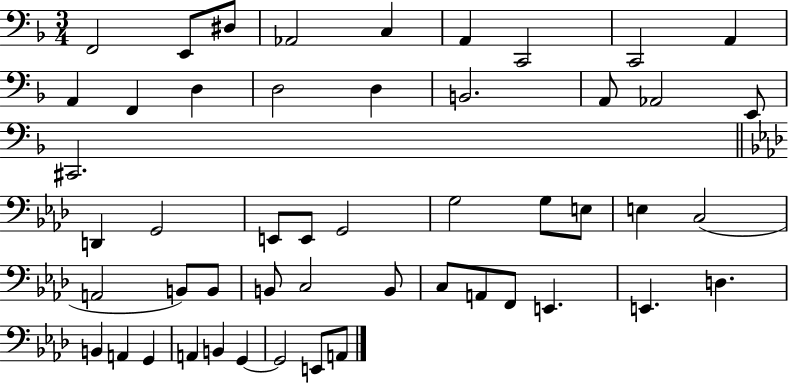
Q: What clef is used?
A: bass